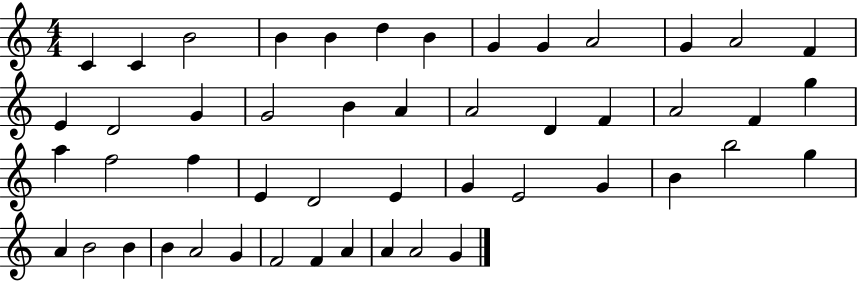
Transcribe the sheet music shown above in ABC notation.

X:1
T:
M:4/4
L:1/8
K:C
C2 C2 B4 | B2 B2 d2 B2 | G2 G2 A4 | G2 A4 F2 |
E2 D4 G2 | G4 B2 A2 | A4 D2 F2 | A4 F2 g2 |
a2 f4 f2 | E2 D4 E2 | G2 E4 G2 | B2 b4 g2 |
A2 B4 B2 | B2 A4 G2 | F4 F2 A2 | A2 A4 G2 |]